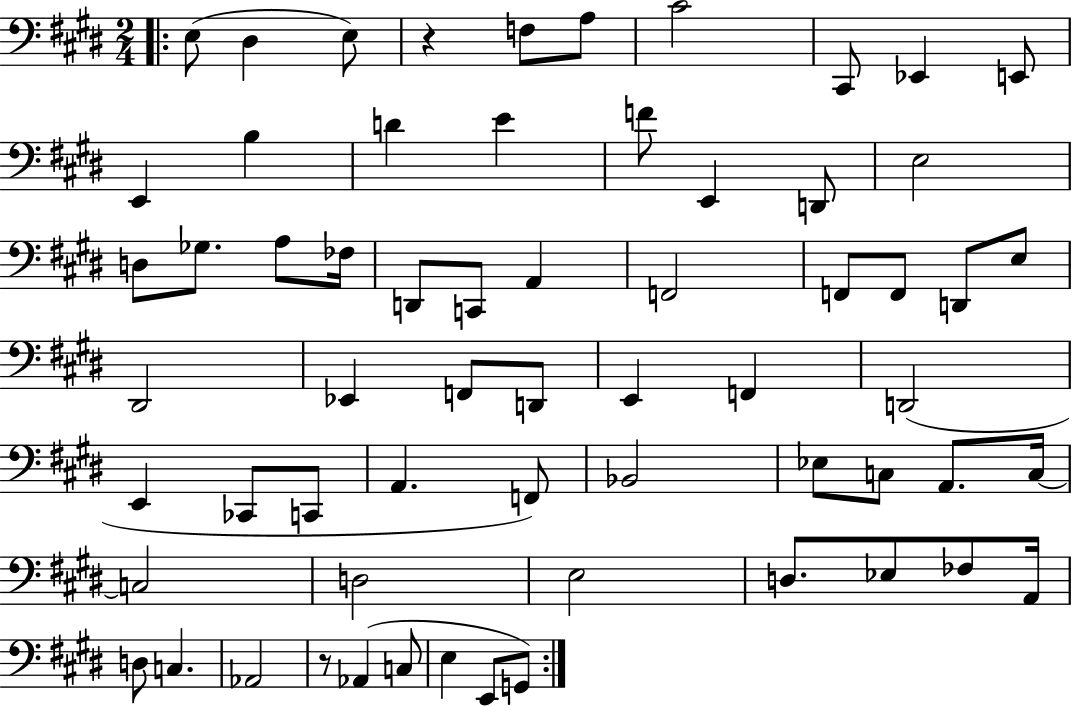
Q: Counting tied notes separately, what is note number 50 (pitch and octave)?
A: D3